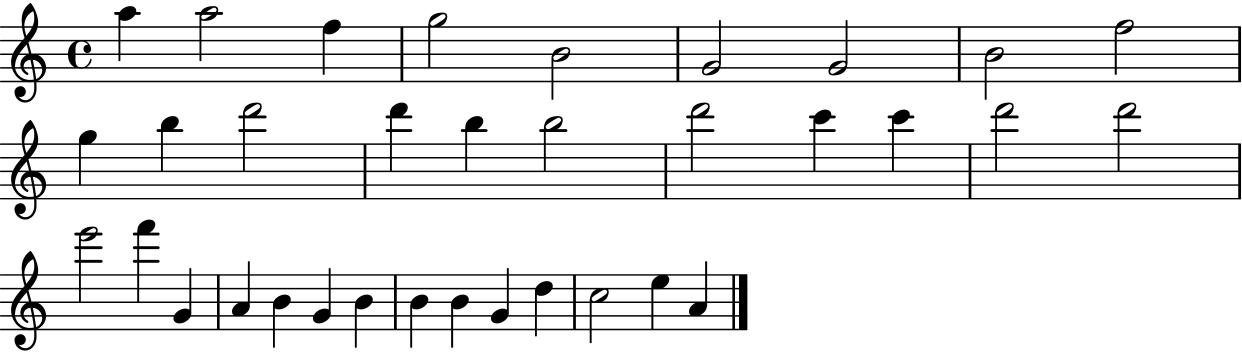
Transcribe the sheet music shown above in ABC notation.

X:1
T:
M:C
L:1/8
K:C
a2 a4 f2 | g4 B4 | G4 G4 | B4 f4 |
g2 b2 d'4 | d'2 b2 b4 | d'4 c'2 c'2 | d'4 d'4 |
e'4 f'2 G2 | A2 B2 G2 B2 | B2 B2 G2 d2 | c4 e2 A2 |]